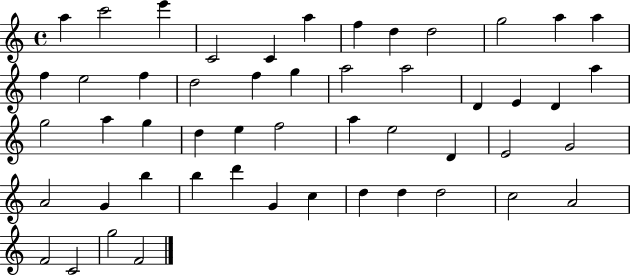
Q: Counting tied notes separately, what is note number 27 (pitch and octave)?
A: G5